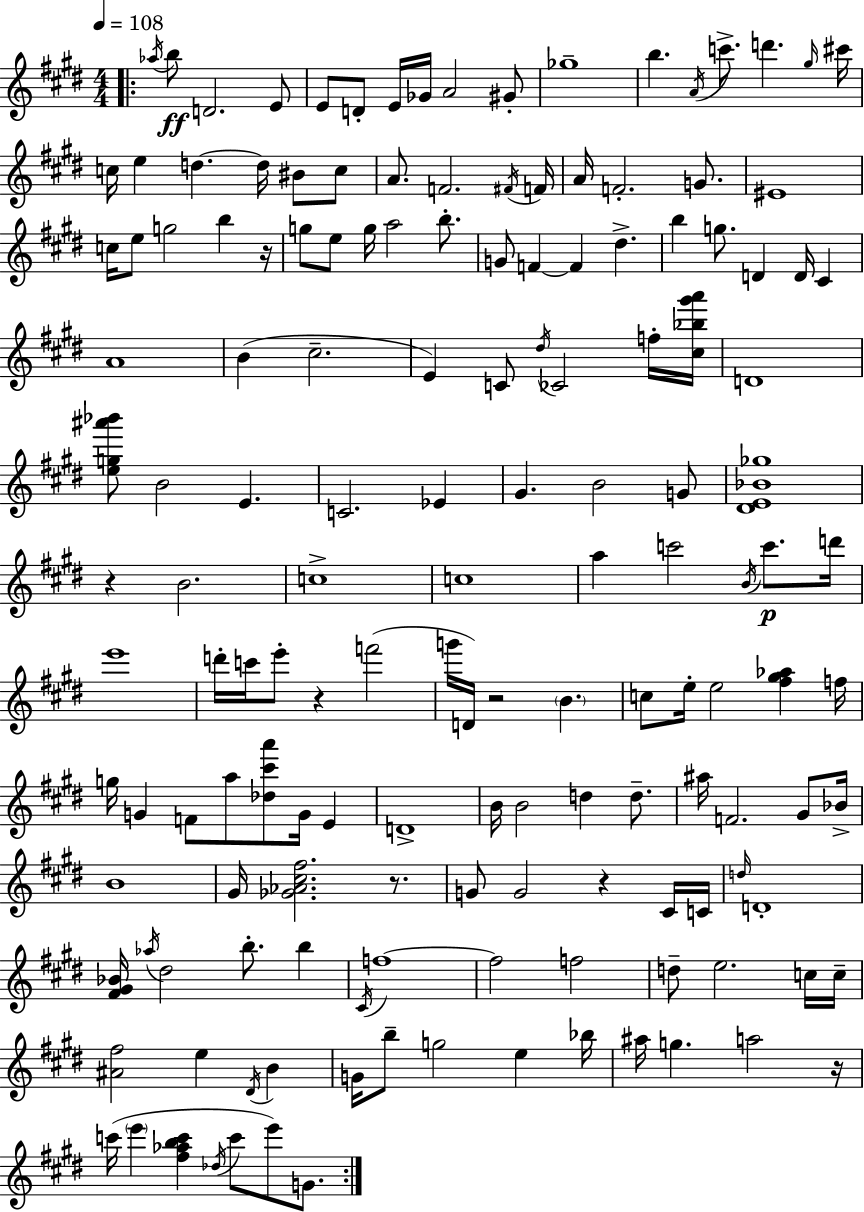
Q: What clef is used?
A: treble